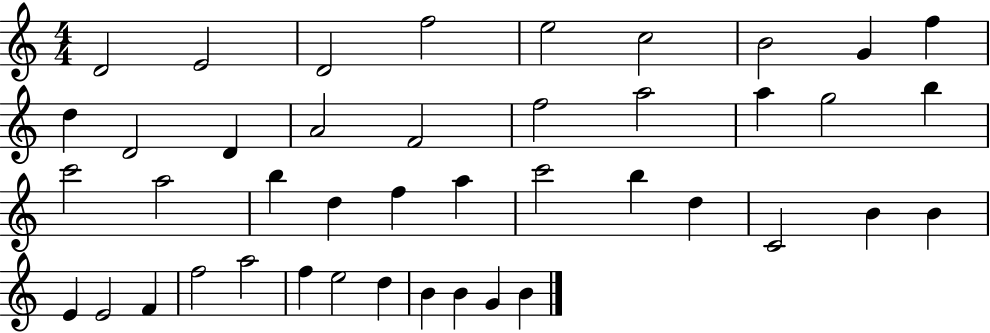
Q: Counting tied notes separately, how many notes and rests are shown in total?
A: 43